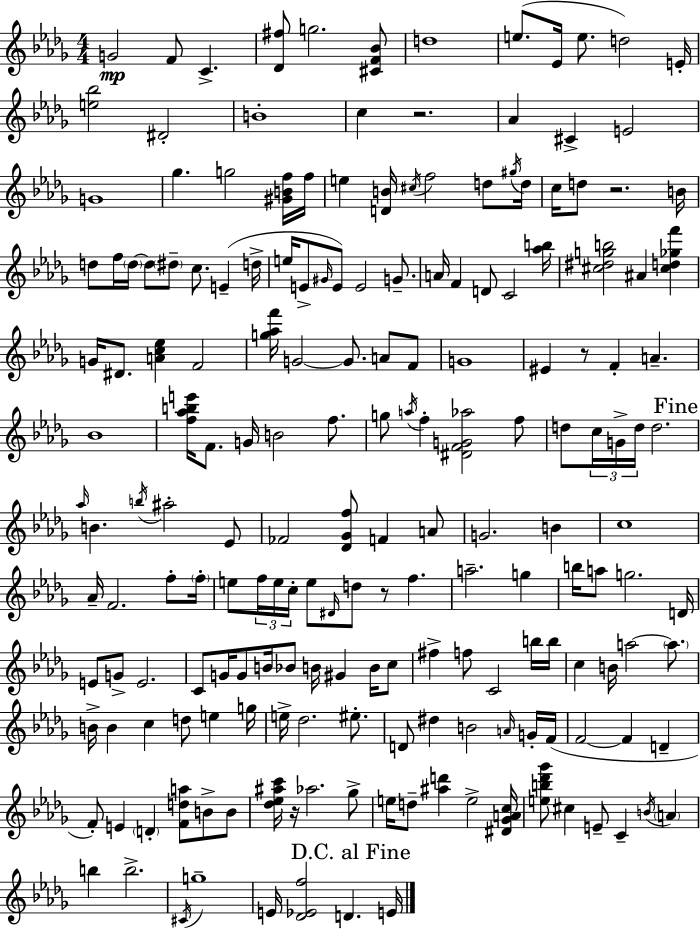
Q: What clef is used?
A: treble